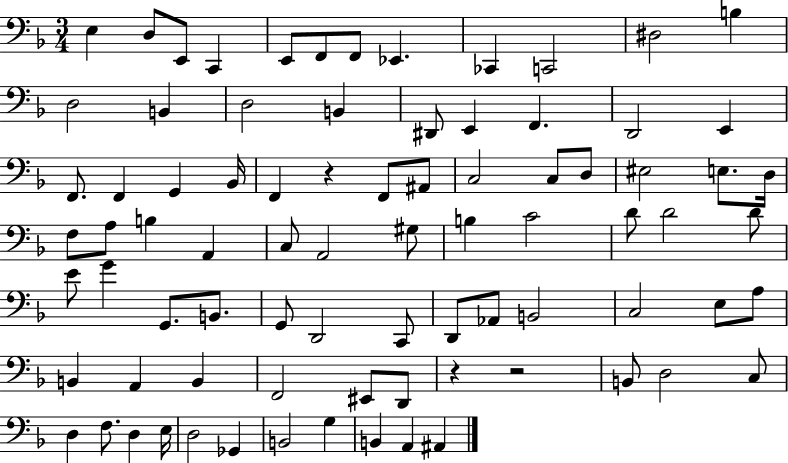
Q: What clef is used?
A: bass